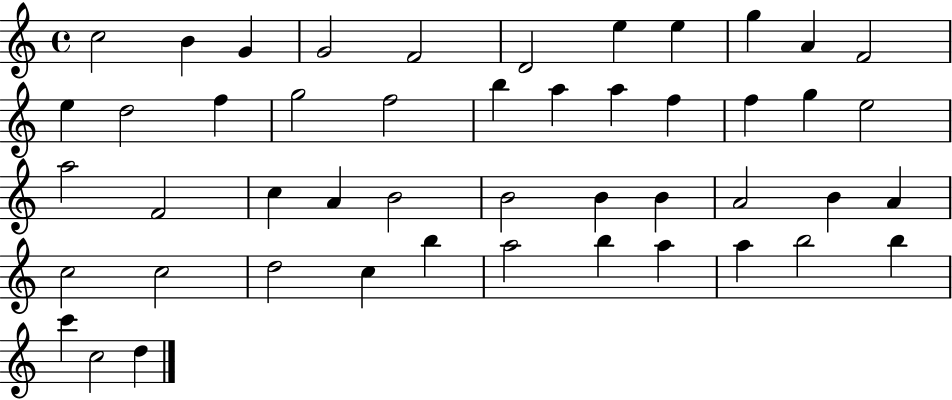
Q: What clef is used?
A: treble